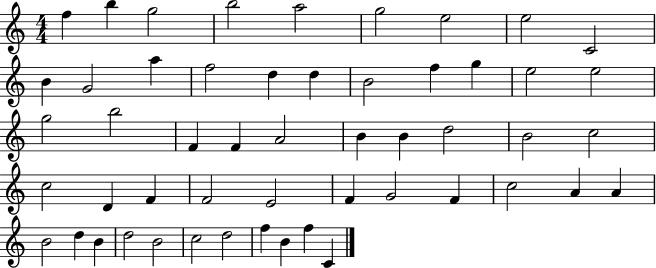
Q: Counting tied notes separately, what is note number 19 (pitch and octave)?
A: E5